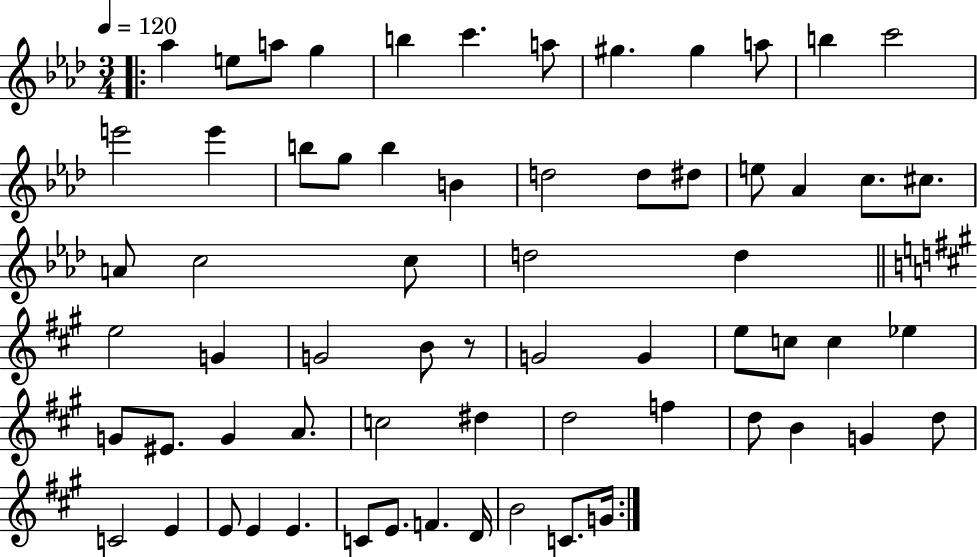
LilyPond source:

{
  \clef treble
  \numericTimeSignature
  \time 3/4
  \key aes \major
  \tempo 4 = 120
  \repeat volta 2 { \bar ".|:" aes''4 e''8 a''8 g''4 | b''4 c'''4. a''8 | gis''4. gis''4 a''8 | b''4 c'''2 | \break e'''2 e'''4 | b''8 g''8 b''4 b'4 | d''2 d''8 dis''8 | e''8 aes'4 c''8. cis''8. | \break a'8 c''2 c''8 | d''2 d''4 | \bar "||" \break \key a \major e''2 g'4 | g'2 b'8 r8 | g'2 g'4 | e''8 c''8 c''4 ees''4 | \break g'8 eis'8. g'4 a'8. | c''2 dis''4 | d''2 f''4 | d''8 b'4 g'4 d''8 | \break c'2 e'4 | e'8 e'4 e'4. | c'8 e'8. f'4. d'16 | b'2 c'8. g'16 | \break }
}